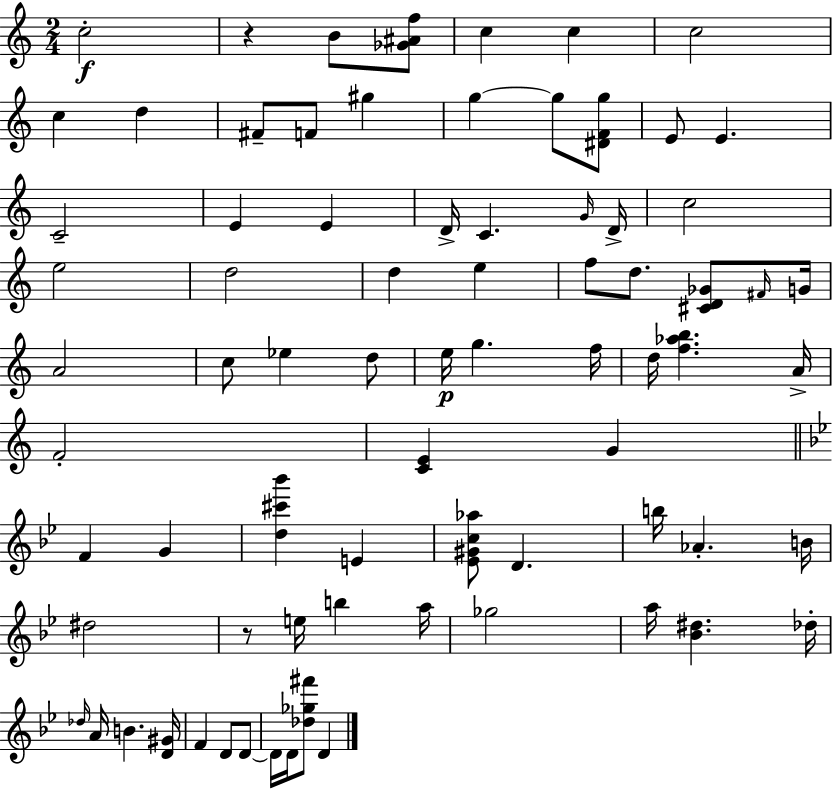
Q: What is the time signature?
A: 2/4